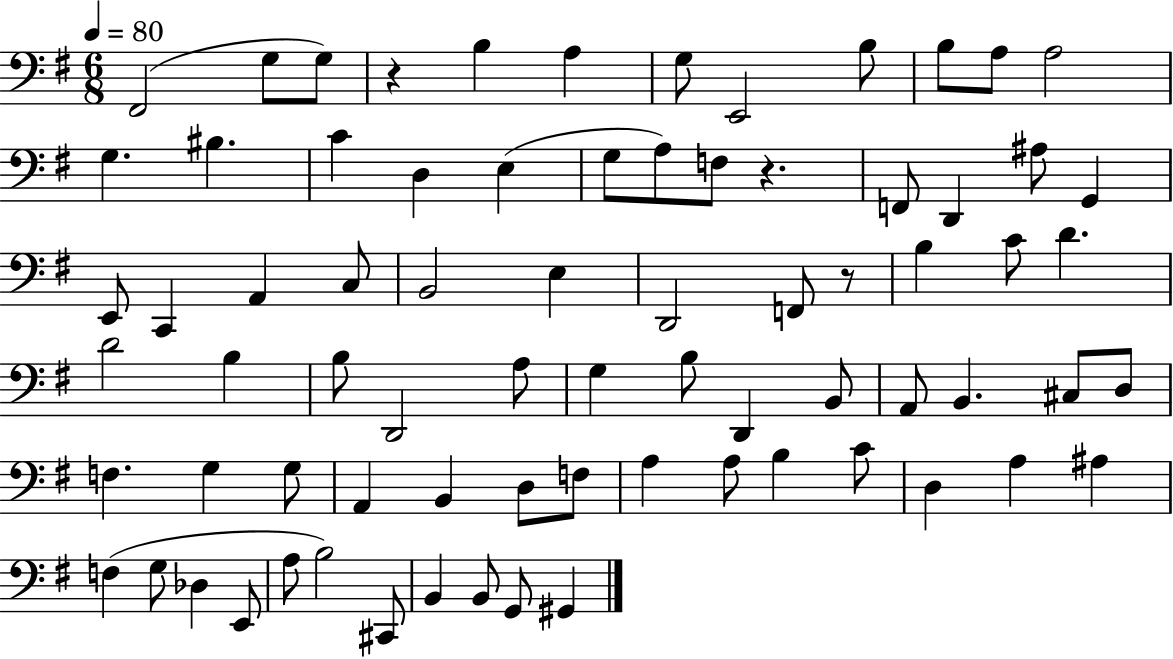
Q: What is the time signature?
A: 6/8